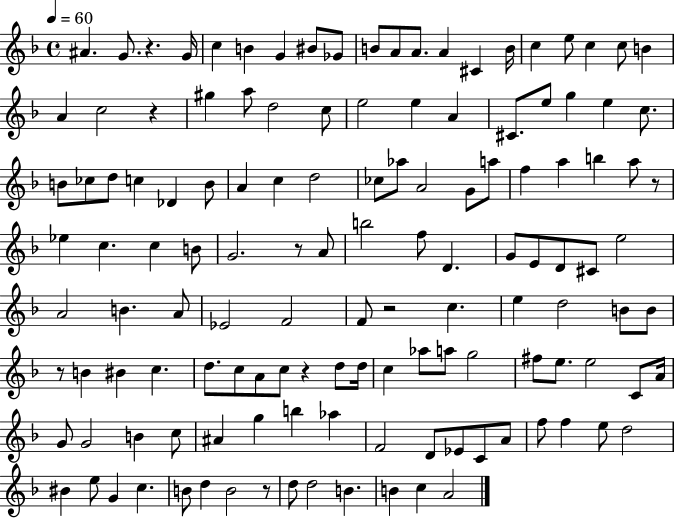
{
  \clef treble
  \time 4/4
  \defaultTimeSignature
  \key f \major
  \tempo 4 = 60
  ais'4. g'8. r4. g'16 | c''4 b'4 g'4 bis'8 ges'8 | b'8 a'8 a'8. a'4 cis'4 b'16 | c''4 e''8 c''4 c''8 b'4 | \break a'4 c''2 r4 | gis''4 a''8 d''2 c''8 | e''2 e''4 a'4 | cis'8. e''8 g''4 e''4 c''8. | \break b'8 ces''8 d''8 c''4 des'4 b'8 | a'4 c''4 d''2 | ces''8 aes''8 a'2 g'8 a''8 | f''4 a''4 b''4 a''8 r8 | \break ees''4 c''4. c''4 b'8 | g'2. r8 a'8 | b''2 f''8 d'4. | g'8 e'8 d'8 cis'8 e''2 | \break a'2 b'4. a'8 | ees'2 f'2 | f'8 r2 c''4. | e''4 d''2 b'8 b'8 | \break r8 b'4 bis'4 c''4. | d''8. c''8 a'8 c''8 r4 d''8 d''16 | c''4 aes''8 a''8 g''2 | fis''8 e''8. e''2 c'8 a'16 | \break g'8 g'2 b'4 c''8 | ais'4 g''4 b''4 aes''4 | f'2 d'8 ees'8 c'8 a'8 | f''8 f''4 e''8 d''2 | \break bis'4 e''8 g'4 c''4. | b'8 d''4 b'2 r8 | d''8 d''2 b'4. | b'4 c''4 a'2 | \break \bar "|."
}